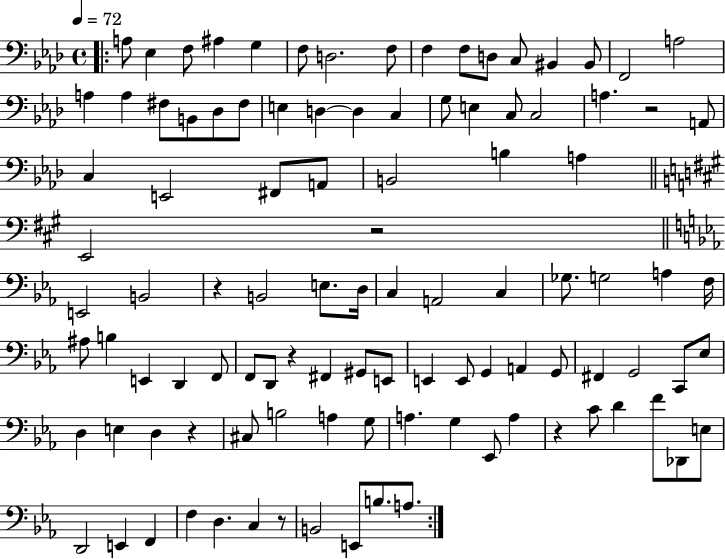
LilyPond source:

{
  \clef bass
  \time 4/4
  \defaultTimeSignature
  \key aes \major
  \tempo 4 = 72
  \repeat volta 2 { \bar ".|:" a8 ees4 f8 ais4 g4 | f8 d2. f8 | f4 f8 d8 c8 bis,4 bis,8 | f,2 a2 | \break a4 a4 fis8 b,8 des8 fis8 | e4 d4~ d4 c4 | g8 e4 c8 c2 | a4. r2 a,8 | \break c4 e,2 fis,8 a,8 | b,2 b4 a4 | \bar "||" \break \key a \major e,2 r2 | \bar "||" \break \key ees \major e,2 b,2 | r4 b,2 e8. d16 | c4 a,2 c4 | ges8. g2 a4 f16 | \break ais8 b4 e,4 d,4 f,8 | f,8 d,8 r4 fis,4 gis,8 e,8 | e,4 e,8 g,4 a,4 g,8 | fis,4 g,2 c,8 ees8 | \break d4 e4 d4 r4 | cis8 b2 a4 g8 | a4. g4 ees,8 a4 | r4 c'8 d'4 f'8 des,8 e8 | \break d,2 e,4 f,4 | f4 d4. c4 r8 | b,2 e,8 b8. a8. | }
}